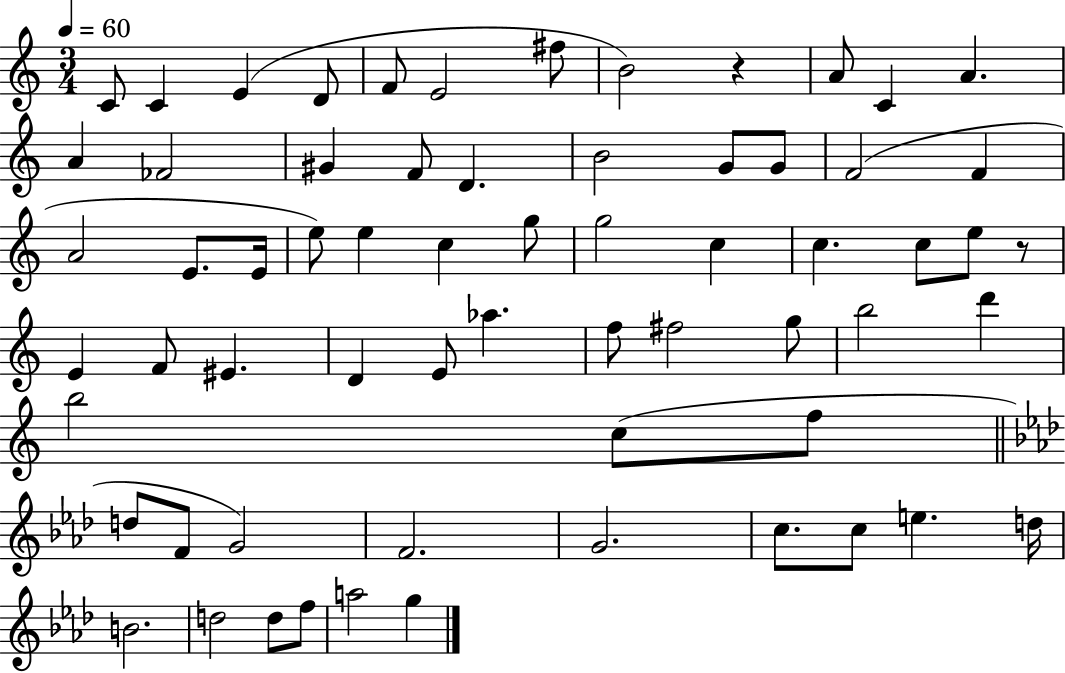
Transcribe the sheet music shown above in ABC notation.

X:1
T:
M:3/4
L:1/8
Q:1/4=60
K:C
C C2 (E2 D | F E4 ^f | B4) z2 | A C2 A3 |
A2 _F4 | ^G2 F D3 | B4 G G | (F4 F2 |
A4 E3/2 E/2 | e) e2 c2 g | g4 c2 | c3 c e z |
E2 F ^E3 | D2 E _a3 | f ^f4 g | b4 d'2 |
b4 (c f ||
K:Ab
=d F G4) | F6 | G6 | c3/2 c =e3 =d/2 |
=B6 | =d4 =d f | =a4 g2 |]